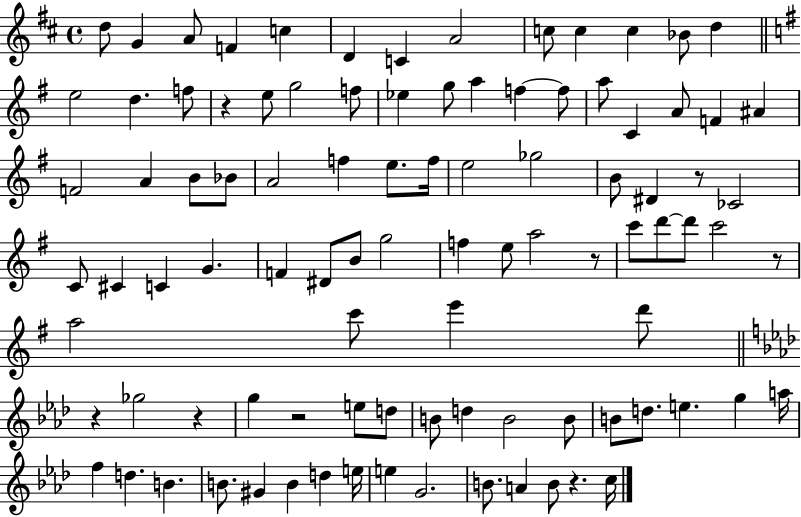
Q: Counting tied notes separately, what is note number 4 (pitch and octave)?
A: F4